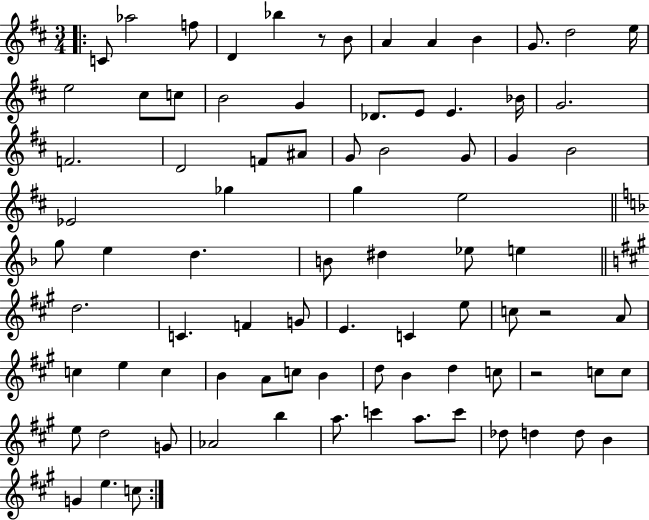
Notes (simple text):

C4/e Ab5/h F5/e D4/q Bb5/q R/e B4/e A4/q A4/q B4/q G4/e. D5/h E5/s E5/h C#5/e C5/e B4/h G4/q Db4/e. E4/e E4/q. Bb4/s G4/h. F4/h. D4/h F4/e A#4/e G4/e B4/h G4/e G4/q B4/h Eb4/h Gb5/q G5/q E5/h G5/e E5/q D5/q. B4/e D#5/q Eb5/e E5/q D5/h. C4/q. F4/q G4/e E4/q. C4/q E5/e C5/e R/h A4/e C5/q E5/q C5/q B4/q A4/e C5/e B4/q D5/e B4/q D5/q C5/e R/h C5/e C5/e E5/e D5/h G4/e Ab4/h B5/q A5/e. C6/q A5/e. C6/e Db5/e D5/q D5/e B4/q G4/q E5/q. C5/e